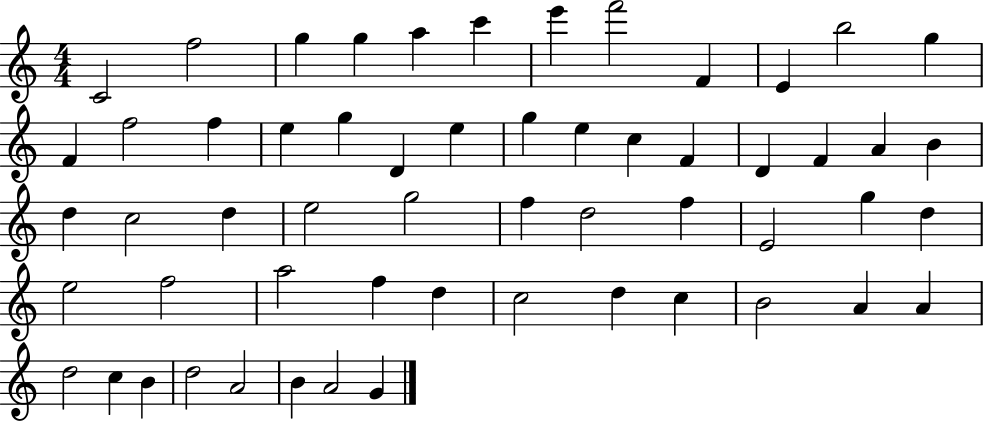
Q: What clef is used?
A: treble